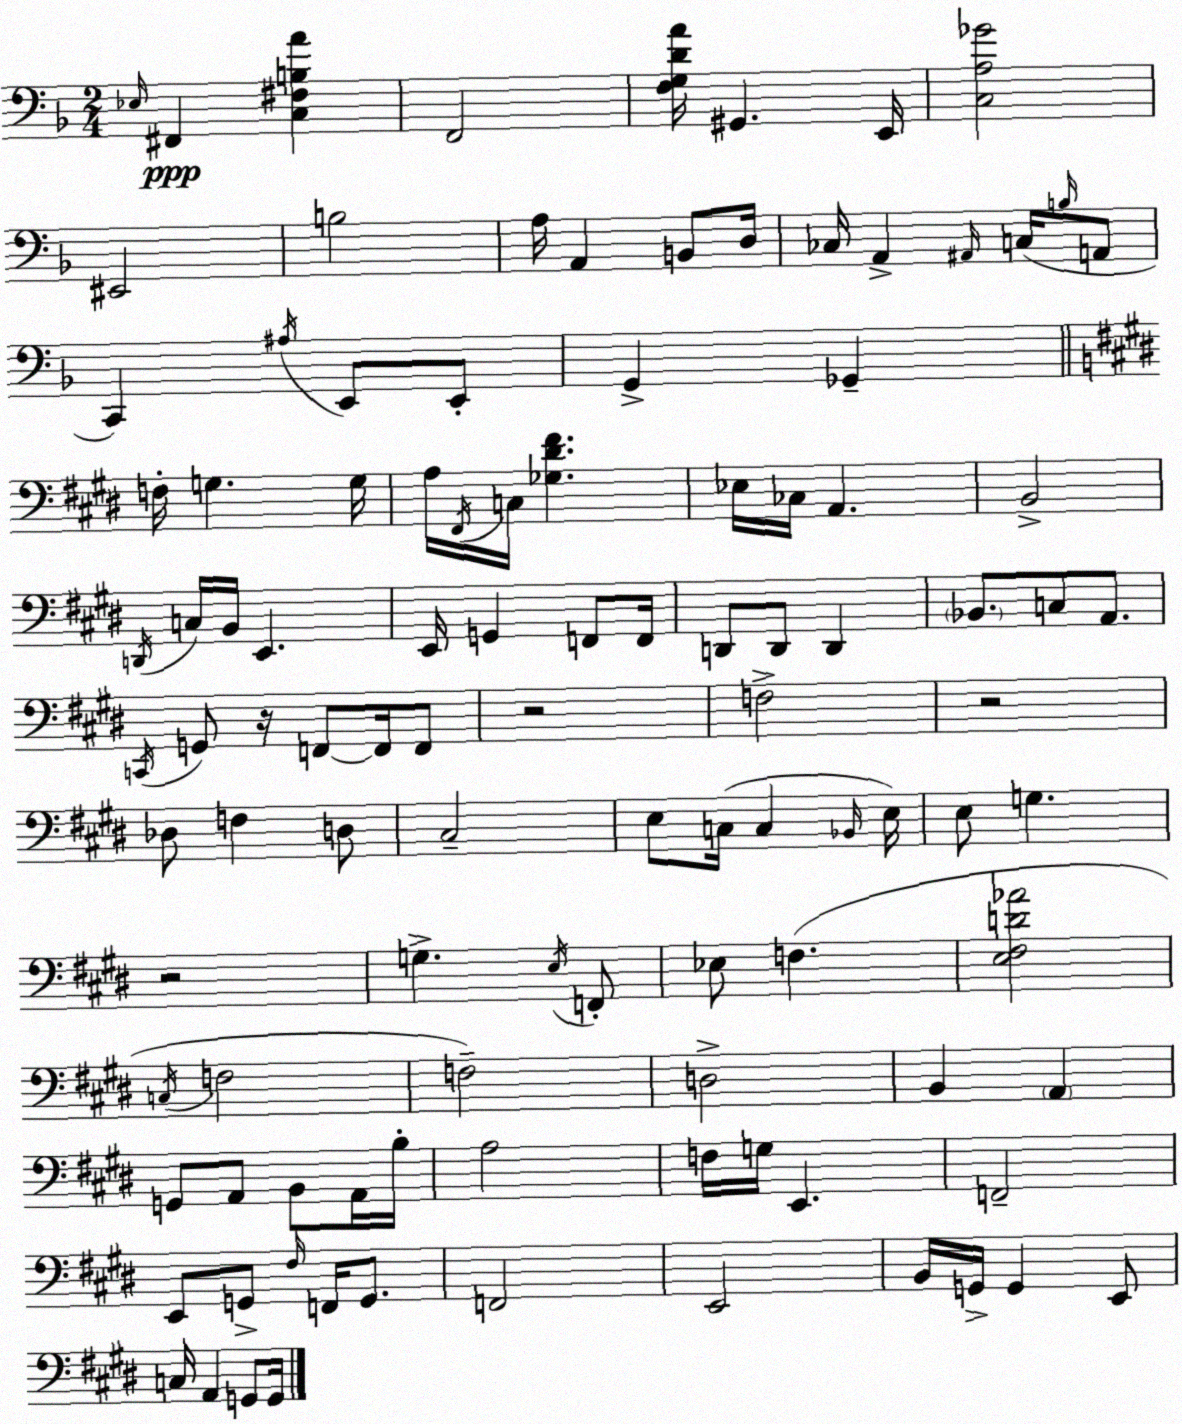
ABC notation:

X:1
T:
M:2/4
L:1/8
K:Dm clef=bass
{_E,/2} !ppp!^F,,2 [C,^F,=B,A]2 | F,,4 | [F,G,DA]/2 ^G,,3 E,,/2 | [C,A,_G]4 |
^E,,4 | =B,4 | A,/2 A,,2 =B,, D,/2 | _C,/2 !accent!A,,2 {^A,,/2} (=C,/2 {=B,/2} =A,, |
C,,2) {/^A,/2} E,, .E,, | !accent!G,,2 !tenuto!_G,,2 ||
K:E clef=bass
.=F,/2 =G,3 =G,/2 | A,/2 {/F,,/2} =C,/2 [_G,DF]3 | _E,/2 _C,/2 A,,3 | !accent!B,,4 |
{/=D,,/2} =C,/2 B,,/2 E,,3 | E,,/2 =G,,2 =F,, =F,,/2 | =D,, =D,, =D,,2 | _B,,3/2 =C, A,,3/2 |
{/=C,,/2} =G,, z/2 =F,,- =F,,/2 =F,, | z4 | !accent!=F,4 | z4 |
_D, =F,2 =D, | !tenuto!C,4 | E, (=C,/2 =C,2 {_B,,/2} E,/2) | E, =G,3 |
z4 | !accent!=G,3 {/E,/2} .=F,, | _E, (=F,3 | [E,F,=D_A]4 |
{/=C,/2} =F,4 | !tenuto!=F,4) | !accent!=D,4 | B,,2 A,,2 |
=G,, A,, B,, A,,/2 .B,/2 | A,4 | =F,/2 =G,/2 E,,3 | !tenuto!=F,,4 |
E,, !accent!=G,, {F,/2} =F,,/2 =G,,3/2 | =F,,4 | E,,4 | B,,/2 !accent!=G,,/2 =G,,2 E,, |
=C,/2 A,,2 =G,, =G,,/2 |]